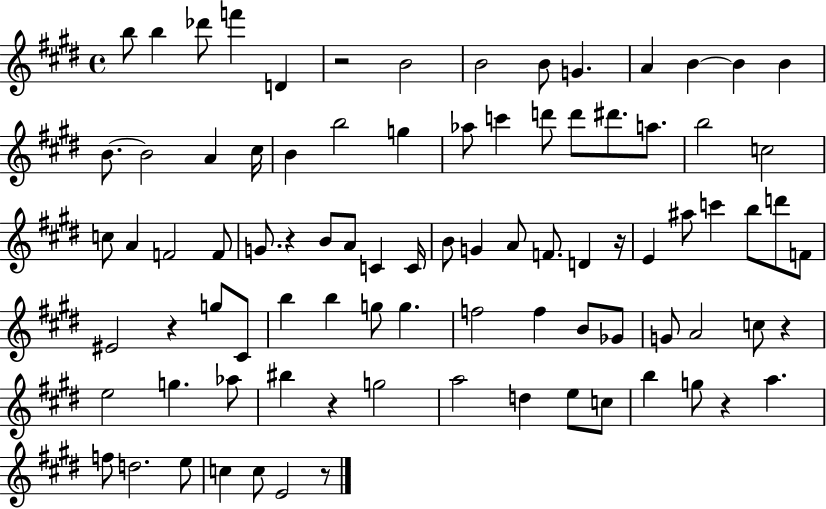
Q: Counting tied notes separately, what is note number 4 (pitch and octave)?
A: F6